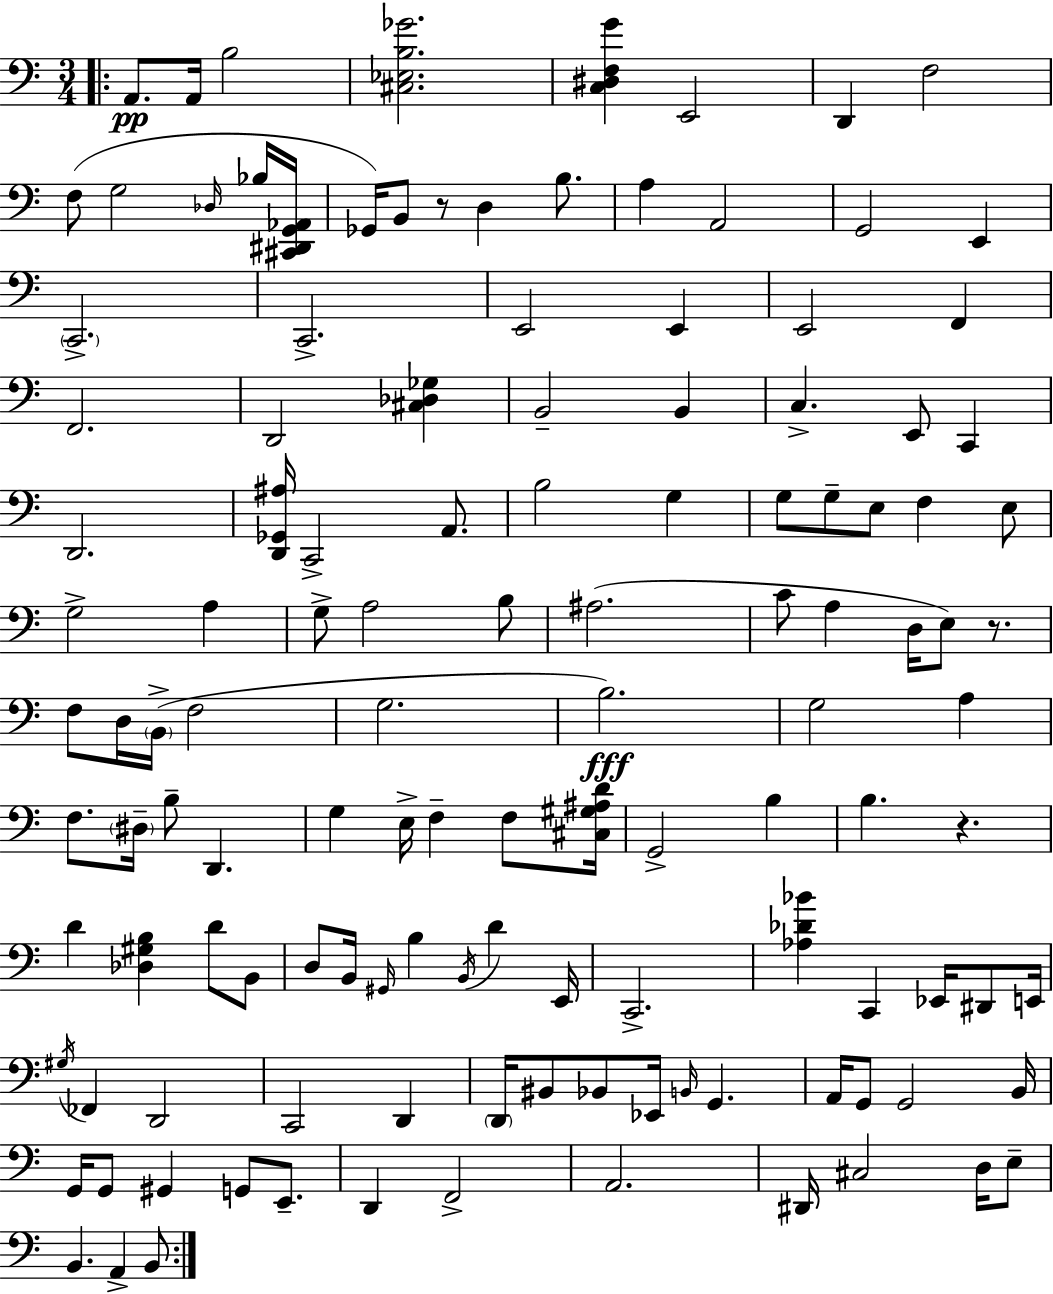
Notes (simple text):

A2/e. A2/s B3/h [C#3,Eb3,B3,Gb4]/h. [C3,D#3,F3,G4]/q E2/h D2/q F3/h F3/e G3/h {Db3/s} Bb3/s [C#2,D#2,G2,Ab2]/s Gb2/s B2/e R/e D3/q B3/e. A3/q A2/h G2/h E2/q C2/h. C2/h. E2/h E2/q E2/h F2/q F2/h. D2/h [C#3,Db3,Gb3]/q B2/h B2/q C3/q. E2/e C2/q D2/h. [D2,Gb2,A#3]/s C2/h A2/e. B3/h G3/q G3/e G3/e E3/e F3/q E3/e G3/h A3/q G3/e A3/h B3/e A#3/h. C4/e A3/q D3/s E3/e R/e. F3/e D3/s B2/s F3/h G3/h. B3/h. G3/h A3/q F3/e. D#3/s B3/e D2/q. G3/q E3/s F3/q F3/e [C#3,G#3,A#3,D4]/s G2/h B3/q B3/q. R/q. D4/q [Db3,G#3,B3]/q D4/e B2/e D3/e B2/s {G#2/s} B3/q {B2/s} D4/q E2/s C2/h. [Ab3,Db4,Bb4]/q C2/q Eb2/s D#2/e E2/s {G#3/s} Fb2/q D2/h C2/h D2/q D2/s B#2/e Bb2/e Eb2/s {B2/s} G2/q. A2/s G2/e G2/h B2/s G2/s G2/e G#2/q G2/e E2/e. D2/q F2/h A2/h. D#2/s C#3/h D3/s E3/e B2/q. A2/q B2/e